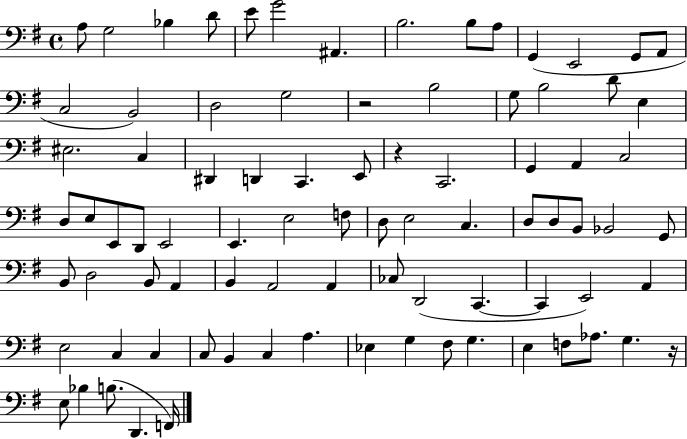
{
  \clef bass
  \time 4/4
  \defaultTimeSignature
  \key g \major
  a8 g2 bes4 d'8 | e'8 g'2 ais,4. | b2. b8 a8 | g,4( e,2 g,8 a,8 | \break c2 b,2) | d2 g2 | r2 b2 | g8 b2 d'8 e4 | \break eis2. c4 | dis,4 d,4 c,4. e,8 | r4 c,2. | g,4 a,4 c2 | \break d8 e8 e,8 d,8 e,2 | e,4. e2 f8 | d8 e2 c4. | d8 d8 b,8 bes,2 g,8 | \break b,8 d2 b,8 a,4 | b,4 a,2 a,4 | ces8 d,2( c,4.~ | c,4 e,2) a,4 | \break e2 c4 c4 | c8 b,4 c4 a4. | ees4 g4 fis8 g4. | e4 f8 aes8. g4. r16 | \break e8 bes4 b8.( d,4. f,16) | \bar "|."
}